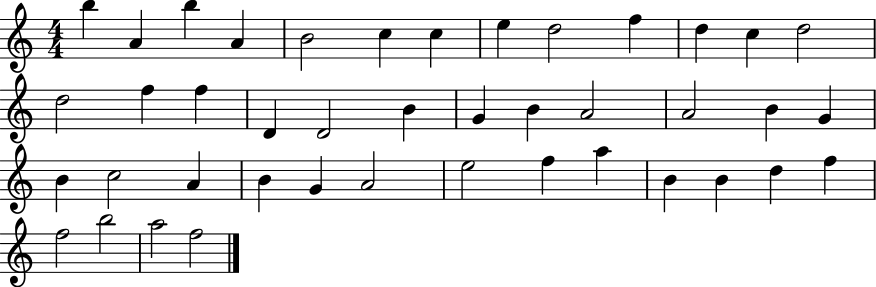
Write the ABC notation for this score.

X:1
T:
M:4/4
L:1/8
K:C
b2 A2 b2 A2 | B4 c2 c2 | e2 d4 f2 | d2 c2 d4 |
d4 f2 f2 | D2 D4 B2 | G2 B2 A4 | A4 B2 G2 |
B2 c4 A2 | B2 G2 A4 | e4 f2 a2 | B2 B2 d2 f2 |
f4 b4 | a4 f4 |]